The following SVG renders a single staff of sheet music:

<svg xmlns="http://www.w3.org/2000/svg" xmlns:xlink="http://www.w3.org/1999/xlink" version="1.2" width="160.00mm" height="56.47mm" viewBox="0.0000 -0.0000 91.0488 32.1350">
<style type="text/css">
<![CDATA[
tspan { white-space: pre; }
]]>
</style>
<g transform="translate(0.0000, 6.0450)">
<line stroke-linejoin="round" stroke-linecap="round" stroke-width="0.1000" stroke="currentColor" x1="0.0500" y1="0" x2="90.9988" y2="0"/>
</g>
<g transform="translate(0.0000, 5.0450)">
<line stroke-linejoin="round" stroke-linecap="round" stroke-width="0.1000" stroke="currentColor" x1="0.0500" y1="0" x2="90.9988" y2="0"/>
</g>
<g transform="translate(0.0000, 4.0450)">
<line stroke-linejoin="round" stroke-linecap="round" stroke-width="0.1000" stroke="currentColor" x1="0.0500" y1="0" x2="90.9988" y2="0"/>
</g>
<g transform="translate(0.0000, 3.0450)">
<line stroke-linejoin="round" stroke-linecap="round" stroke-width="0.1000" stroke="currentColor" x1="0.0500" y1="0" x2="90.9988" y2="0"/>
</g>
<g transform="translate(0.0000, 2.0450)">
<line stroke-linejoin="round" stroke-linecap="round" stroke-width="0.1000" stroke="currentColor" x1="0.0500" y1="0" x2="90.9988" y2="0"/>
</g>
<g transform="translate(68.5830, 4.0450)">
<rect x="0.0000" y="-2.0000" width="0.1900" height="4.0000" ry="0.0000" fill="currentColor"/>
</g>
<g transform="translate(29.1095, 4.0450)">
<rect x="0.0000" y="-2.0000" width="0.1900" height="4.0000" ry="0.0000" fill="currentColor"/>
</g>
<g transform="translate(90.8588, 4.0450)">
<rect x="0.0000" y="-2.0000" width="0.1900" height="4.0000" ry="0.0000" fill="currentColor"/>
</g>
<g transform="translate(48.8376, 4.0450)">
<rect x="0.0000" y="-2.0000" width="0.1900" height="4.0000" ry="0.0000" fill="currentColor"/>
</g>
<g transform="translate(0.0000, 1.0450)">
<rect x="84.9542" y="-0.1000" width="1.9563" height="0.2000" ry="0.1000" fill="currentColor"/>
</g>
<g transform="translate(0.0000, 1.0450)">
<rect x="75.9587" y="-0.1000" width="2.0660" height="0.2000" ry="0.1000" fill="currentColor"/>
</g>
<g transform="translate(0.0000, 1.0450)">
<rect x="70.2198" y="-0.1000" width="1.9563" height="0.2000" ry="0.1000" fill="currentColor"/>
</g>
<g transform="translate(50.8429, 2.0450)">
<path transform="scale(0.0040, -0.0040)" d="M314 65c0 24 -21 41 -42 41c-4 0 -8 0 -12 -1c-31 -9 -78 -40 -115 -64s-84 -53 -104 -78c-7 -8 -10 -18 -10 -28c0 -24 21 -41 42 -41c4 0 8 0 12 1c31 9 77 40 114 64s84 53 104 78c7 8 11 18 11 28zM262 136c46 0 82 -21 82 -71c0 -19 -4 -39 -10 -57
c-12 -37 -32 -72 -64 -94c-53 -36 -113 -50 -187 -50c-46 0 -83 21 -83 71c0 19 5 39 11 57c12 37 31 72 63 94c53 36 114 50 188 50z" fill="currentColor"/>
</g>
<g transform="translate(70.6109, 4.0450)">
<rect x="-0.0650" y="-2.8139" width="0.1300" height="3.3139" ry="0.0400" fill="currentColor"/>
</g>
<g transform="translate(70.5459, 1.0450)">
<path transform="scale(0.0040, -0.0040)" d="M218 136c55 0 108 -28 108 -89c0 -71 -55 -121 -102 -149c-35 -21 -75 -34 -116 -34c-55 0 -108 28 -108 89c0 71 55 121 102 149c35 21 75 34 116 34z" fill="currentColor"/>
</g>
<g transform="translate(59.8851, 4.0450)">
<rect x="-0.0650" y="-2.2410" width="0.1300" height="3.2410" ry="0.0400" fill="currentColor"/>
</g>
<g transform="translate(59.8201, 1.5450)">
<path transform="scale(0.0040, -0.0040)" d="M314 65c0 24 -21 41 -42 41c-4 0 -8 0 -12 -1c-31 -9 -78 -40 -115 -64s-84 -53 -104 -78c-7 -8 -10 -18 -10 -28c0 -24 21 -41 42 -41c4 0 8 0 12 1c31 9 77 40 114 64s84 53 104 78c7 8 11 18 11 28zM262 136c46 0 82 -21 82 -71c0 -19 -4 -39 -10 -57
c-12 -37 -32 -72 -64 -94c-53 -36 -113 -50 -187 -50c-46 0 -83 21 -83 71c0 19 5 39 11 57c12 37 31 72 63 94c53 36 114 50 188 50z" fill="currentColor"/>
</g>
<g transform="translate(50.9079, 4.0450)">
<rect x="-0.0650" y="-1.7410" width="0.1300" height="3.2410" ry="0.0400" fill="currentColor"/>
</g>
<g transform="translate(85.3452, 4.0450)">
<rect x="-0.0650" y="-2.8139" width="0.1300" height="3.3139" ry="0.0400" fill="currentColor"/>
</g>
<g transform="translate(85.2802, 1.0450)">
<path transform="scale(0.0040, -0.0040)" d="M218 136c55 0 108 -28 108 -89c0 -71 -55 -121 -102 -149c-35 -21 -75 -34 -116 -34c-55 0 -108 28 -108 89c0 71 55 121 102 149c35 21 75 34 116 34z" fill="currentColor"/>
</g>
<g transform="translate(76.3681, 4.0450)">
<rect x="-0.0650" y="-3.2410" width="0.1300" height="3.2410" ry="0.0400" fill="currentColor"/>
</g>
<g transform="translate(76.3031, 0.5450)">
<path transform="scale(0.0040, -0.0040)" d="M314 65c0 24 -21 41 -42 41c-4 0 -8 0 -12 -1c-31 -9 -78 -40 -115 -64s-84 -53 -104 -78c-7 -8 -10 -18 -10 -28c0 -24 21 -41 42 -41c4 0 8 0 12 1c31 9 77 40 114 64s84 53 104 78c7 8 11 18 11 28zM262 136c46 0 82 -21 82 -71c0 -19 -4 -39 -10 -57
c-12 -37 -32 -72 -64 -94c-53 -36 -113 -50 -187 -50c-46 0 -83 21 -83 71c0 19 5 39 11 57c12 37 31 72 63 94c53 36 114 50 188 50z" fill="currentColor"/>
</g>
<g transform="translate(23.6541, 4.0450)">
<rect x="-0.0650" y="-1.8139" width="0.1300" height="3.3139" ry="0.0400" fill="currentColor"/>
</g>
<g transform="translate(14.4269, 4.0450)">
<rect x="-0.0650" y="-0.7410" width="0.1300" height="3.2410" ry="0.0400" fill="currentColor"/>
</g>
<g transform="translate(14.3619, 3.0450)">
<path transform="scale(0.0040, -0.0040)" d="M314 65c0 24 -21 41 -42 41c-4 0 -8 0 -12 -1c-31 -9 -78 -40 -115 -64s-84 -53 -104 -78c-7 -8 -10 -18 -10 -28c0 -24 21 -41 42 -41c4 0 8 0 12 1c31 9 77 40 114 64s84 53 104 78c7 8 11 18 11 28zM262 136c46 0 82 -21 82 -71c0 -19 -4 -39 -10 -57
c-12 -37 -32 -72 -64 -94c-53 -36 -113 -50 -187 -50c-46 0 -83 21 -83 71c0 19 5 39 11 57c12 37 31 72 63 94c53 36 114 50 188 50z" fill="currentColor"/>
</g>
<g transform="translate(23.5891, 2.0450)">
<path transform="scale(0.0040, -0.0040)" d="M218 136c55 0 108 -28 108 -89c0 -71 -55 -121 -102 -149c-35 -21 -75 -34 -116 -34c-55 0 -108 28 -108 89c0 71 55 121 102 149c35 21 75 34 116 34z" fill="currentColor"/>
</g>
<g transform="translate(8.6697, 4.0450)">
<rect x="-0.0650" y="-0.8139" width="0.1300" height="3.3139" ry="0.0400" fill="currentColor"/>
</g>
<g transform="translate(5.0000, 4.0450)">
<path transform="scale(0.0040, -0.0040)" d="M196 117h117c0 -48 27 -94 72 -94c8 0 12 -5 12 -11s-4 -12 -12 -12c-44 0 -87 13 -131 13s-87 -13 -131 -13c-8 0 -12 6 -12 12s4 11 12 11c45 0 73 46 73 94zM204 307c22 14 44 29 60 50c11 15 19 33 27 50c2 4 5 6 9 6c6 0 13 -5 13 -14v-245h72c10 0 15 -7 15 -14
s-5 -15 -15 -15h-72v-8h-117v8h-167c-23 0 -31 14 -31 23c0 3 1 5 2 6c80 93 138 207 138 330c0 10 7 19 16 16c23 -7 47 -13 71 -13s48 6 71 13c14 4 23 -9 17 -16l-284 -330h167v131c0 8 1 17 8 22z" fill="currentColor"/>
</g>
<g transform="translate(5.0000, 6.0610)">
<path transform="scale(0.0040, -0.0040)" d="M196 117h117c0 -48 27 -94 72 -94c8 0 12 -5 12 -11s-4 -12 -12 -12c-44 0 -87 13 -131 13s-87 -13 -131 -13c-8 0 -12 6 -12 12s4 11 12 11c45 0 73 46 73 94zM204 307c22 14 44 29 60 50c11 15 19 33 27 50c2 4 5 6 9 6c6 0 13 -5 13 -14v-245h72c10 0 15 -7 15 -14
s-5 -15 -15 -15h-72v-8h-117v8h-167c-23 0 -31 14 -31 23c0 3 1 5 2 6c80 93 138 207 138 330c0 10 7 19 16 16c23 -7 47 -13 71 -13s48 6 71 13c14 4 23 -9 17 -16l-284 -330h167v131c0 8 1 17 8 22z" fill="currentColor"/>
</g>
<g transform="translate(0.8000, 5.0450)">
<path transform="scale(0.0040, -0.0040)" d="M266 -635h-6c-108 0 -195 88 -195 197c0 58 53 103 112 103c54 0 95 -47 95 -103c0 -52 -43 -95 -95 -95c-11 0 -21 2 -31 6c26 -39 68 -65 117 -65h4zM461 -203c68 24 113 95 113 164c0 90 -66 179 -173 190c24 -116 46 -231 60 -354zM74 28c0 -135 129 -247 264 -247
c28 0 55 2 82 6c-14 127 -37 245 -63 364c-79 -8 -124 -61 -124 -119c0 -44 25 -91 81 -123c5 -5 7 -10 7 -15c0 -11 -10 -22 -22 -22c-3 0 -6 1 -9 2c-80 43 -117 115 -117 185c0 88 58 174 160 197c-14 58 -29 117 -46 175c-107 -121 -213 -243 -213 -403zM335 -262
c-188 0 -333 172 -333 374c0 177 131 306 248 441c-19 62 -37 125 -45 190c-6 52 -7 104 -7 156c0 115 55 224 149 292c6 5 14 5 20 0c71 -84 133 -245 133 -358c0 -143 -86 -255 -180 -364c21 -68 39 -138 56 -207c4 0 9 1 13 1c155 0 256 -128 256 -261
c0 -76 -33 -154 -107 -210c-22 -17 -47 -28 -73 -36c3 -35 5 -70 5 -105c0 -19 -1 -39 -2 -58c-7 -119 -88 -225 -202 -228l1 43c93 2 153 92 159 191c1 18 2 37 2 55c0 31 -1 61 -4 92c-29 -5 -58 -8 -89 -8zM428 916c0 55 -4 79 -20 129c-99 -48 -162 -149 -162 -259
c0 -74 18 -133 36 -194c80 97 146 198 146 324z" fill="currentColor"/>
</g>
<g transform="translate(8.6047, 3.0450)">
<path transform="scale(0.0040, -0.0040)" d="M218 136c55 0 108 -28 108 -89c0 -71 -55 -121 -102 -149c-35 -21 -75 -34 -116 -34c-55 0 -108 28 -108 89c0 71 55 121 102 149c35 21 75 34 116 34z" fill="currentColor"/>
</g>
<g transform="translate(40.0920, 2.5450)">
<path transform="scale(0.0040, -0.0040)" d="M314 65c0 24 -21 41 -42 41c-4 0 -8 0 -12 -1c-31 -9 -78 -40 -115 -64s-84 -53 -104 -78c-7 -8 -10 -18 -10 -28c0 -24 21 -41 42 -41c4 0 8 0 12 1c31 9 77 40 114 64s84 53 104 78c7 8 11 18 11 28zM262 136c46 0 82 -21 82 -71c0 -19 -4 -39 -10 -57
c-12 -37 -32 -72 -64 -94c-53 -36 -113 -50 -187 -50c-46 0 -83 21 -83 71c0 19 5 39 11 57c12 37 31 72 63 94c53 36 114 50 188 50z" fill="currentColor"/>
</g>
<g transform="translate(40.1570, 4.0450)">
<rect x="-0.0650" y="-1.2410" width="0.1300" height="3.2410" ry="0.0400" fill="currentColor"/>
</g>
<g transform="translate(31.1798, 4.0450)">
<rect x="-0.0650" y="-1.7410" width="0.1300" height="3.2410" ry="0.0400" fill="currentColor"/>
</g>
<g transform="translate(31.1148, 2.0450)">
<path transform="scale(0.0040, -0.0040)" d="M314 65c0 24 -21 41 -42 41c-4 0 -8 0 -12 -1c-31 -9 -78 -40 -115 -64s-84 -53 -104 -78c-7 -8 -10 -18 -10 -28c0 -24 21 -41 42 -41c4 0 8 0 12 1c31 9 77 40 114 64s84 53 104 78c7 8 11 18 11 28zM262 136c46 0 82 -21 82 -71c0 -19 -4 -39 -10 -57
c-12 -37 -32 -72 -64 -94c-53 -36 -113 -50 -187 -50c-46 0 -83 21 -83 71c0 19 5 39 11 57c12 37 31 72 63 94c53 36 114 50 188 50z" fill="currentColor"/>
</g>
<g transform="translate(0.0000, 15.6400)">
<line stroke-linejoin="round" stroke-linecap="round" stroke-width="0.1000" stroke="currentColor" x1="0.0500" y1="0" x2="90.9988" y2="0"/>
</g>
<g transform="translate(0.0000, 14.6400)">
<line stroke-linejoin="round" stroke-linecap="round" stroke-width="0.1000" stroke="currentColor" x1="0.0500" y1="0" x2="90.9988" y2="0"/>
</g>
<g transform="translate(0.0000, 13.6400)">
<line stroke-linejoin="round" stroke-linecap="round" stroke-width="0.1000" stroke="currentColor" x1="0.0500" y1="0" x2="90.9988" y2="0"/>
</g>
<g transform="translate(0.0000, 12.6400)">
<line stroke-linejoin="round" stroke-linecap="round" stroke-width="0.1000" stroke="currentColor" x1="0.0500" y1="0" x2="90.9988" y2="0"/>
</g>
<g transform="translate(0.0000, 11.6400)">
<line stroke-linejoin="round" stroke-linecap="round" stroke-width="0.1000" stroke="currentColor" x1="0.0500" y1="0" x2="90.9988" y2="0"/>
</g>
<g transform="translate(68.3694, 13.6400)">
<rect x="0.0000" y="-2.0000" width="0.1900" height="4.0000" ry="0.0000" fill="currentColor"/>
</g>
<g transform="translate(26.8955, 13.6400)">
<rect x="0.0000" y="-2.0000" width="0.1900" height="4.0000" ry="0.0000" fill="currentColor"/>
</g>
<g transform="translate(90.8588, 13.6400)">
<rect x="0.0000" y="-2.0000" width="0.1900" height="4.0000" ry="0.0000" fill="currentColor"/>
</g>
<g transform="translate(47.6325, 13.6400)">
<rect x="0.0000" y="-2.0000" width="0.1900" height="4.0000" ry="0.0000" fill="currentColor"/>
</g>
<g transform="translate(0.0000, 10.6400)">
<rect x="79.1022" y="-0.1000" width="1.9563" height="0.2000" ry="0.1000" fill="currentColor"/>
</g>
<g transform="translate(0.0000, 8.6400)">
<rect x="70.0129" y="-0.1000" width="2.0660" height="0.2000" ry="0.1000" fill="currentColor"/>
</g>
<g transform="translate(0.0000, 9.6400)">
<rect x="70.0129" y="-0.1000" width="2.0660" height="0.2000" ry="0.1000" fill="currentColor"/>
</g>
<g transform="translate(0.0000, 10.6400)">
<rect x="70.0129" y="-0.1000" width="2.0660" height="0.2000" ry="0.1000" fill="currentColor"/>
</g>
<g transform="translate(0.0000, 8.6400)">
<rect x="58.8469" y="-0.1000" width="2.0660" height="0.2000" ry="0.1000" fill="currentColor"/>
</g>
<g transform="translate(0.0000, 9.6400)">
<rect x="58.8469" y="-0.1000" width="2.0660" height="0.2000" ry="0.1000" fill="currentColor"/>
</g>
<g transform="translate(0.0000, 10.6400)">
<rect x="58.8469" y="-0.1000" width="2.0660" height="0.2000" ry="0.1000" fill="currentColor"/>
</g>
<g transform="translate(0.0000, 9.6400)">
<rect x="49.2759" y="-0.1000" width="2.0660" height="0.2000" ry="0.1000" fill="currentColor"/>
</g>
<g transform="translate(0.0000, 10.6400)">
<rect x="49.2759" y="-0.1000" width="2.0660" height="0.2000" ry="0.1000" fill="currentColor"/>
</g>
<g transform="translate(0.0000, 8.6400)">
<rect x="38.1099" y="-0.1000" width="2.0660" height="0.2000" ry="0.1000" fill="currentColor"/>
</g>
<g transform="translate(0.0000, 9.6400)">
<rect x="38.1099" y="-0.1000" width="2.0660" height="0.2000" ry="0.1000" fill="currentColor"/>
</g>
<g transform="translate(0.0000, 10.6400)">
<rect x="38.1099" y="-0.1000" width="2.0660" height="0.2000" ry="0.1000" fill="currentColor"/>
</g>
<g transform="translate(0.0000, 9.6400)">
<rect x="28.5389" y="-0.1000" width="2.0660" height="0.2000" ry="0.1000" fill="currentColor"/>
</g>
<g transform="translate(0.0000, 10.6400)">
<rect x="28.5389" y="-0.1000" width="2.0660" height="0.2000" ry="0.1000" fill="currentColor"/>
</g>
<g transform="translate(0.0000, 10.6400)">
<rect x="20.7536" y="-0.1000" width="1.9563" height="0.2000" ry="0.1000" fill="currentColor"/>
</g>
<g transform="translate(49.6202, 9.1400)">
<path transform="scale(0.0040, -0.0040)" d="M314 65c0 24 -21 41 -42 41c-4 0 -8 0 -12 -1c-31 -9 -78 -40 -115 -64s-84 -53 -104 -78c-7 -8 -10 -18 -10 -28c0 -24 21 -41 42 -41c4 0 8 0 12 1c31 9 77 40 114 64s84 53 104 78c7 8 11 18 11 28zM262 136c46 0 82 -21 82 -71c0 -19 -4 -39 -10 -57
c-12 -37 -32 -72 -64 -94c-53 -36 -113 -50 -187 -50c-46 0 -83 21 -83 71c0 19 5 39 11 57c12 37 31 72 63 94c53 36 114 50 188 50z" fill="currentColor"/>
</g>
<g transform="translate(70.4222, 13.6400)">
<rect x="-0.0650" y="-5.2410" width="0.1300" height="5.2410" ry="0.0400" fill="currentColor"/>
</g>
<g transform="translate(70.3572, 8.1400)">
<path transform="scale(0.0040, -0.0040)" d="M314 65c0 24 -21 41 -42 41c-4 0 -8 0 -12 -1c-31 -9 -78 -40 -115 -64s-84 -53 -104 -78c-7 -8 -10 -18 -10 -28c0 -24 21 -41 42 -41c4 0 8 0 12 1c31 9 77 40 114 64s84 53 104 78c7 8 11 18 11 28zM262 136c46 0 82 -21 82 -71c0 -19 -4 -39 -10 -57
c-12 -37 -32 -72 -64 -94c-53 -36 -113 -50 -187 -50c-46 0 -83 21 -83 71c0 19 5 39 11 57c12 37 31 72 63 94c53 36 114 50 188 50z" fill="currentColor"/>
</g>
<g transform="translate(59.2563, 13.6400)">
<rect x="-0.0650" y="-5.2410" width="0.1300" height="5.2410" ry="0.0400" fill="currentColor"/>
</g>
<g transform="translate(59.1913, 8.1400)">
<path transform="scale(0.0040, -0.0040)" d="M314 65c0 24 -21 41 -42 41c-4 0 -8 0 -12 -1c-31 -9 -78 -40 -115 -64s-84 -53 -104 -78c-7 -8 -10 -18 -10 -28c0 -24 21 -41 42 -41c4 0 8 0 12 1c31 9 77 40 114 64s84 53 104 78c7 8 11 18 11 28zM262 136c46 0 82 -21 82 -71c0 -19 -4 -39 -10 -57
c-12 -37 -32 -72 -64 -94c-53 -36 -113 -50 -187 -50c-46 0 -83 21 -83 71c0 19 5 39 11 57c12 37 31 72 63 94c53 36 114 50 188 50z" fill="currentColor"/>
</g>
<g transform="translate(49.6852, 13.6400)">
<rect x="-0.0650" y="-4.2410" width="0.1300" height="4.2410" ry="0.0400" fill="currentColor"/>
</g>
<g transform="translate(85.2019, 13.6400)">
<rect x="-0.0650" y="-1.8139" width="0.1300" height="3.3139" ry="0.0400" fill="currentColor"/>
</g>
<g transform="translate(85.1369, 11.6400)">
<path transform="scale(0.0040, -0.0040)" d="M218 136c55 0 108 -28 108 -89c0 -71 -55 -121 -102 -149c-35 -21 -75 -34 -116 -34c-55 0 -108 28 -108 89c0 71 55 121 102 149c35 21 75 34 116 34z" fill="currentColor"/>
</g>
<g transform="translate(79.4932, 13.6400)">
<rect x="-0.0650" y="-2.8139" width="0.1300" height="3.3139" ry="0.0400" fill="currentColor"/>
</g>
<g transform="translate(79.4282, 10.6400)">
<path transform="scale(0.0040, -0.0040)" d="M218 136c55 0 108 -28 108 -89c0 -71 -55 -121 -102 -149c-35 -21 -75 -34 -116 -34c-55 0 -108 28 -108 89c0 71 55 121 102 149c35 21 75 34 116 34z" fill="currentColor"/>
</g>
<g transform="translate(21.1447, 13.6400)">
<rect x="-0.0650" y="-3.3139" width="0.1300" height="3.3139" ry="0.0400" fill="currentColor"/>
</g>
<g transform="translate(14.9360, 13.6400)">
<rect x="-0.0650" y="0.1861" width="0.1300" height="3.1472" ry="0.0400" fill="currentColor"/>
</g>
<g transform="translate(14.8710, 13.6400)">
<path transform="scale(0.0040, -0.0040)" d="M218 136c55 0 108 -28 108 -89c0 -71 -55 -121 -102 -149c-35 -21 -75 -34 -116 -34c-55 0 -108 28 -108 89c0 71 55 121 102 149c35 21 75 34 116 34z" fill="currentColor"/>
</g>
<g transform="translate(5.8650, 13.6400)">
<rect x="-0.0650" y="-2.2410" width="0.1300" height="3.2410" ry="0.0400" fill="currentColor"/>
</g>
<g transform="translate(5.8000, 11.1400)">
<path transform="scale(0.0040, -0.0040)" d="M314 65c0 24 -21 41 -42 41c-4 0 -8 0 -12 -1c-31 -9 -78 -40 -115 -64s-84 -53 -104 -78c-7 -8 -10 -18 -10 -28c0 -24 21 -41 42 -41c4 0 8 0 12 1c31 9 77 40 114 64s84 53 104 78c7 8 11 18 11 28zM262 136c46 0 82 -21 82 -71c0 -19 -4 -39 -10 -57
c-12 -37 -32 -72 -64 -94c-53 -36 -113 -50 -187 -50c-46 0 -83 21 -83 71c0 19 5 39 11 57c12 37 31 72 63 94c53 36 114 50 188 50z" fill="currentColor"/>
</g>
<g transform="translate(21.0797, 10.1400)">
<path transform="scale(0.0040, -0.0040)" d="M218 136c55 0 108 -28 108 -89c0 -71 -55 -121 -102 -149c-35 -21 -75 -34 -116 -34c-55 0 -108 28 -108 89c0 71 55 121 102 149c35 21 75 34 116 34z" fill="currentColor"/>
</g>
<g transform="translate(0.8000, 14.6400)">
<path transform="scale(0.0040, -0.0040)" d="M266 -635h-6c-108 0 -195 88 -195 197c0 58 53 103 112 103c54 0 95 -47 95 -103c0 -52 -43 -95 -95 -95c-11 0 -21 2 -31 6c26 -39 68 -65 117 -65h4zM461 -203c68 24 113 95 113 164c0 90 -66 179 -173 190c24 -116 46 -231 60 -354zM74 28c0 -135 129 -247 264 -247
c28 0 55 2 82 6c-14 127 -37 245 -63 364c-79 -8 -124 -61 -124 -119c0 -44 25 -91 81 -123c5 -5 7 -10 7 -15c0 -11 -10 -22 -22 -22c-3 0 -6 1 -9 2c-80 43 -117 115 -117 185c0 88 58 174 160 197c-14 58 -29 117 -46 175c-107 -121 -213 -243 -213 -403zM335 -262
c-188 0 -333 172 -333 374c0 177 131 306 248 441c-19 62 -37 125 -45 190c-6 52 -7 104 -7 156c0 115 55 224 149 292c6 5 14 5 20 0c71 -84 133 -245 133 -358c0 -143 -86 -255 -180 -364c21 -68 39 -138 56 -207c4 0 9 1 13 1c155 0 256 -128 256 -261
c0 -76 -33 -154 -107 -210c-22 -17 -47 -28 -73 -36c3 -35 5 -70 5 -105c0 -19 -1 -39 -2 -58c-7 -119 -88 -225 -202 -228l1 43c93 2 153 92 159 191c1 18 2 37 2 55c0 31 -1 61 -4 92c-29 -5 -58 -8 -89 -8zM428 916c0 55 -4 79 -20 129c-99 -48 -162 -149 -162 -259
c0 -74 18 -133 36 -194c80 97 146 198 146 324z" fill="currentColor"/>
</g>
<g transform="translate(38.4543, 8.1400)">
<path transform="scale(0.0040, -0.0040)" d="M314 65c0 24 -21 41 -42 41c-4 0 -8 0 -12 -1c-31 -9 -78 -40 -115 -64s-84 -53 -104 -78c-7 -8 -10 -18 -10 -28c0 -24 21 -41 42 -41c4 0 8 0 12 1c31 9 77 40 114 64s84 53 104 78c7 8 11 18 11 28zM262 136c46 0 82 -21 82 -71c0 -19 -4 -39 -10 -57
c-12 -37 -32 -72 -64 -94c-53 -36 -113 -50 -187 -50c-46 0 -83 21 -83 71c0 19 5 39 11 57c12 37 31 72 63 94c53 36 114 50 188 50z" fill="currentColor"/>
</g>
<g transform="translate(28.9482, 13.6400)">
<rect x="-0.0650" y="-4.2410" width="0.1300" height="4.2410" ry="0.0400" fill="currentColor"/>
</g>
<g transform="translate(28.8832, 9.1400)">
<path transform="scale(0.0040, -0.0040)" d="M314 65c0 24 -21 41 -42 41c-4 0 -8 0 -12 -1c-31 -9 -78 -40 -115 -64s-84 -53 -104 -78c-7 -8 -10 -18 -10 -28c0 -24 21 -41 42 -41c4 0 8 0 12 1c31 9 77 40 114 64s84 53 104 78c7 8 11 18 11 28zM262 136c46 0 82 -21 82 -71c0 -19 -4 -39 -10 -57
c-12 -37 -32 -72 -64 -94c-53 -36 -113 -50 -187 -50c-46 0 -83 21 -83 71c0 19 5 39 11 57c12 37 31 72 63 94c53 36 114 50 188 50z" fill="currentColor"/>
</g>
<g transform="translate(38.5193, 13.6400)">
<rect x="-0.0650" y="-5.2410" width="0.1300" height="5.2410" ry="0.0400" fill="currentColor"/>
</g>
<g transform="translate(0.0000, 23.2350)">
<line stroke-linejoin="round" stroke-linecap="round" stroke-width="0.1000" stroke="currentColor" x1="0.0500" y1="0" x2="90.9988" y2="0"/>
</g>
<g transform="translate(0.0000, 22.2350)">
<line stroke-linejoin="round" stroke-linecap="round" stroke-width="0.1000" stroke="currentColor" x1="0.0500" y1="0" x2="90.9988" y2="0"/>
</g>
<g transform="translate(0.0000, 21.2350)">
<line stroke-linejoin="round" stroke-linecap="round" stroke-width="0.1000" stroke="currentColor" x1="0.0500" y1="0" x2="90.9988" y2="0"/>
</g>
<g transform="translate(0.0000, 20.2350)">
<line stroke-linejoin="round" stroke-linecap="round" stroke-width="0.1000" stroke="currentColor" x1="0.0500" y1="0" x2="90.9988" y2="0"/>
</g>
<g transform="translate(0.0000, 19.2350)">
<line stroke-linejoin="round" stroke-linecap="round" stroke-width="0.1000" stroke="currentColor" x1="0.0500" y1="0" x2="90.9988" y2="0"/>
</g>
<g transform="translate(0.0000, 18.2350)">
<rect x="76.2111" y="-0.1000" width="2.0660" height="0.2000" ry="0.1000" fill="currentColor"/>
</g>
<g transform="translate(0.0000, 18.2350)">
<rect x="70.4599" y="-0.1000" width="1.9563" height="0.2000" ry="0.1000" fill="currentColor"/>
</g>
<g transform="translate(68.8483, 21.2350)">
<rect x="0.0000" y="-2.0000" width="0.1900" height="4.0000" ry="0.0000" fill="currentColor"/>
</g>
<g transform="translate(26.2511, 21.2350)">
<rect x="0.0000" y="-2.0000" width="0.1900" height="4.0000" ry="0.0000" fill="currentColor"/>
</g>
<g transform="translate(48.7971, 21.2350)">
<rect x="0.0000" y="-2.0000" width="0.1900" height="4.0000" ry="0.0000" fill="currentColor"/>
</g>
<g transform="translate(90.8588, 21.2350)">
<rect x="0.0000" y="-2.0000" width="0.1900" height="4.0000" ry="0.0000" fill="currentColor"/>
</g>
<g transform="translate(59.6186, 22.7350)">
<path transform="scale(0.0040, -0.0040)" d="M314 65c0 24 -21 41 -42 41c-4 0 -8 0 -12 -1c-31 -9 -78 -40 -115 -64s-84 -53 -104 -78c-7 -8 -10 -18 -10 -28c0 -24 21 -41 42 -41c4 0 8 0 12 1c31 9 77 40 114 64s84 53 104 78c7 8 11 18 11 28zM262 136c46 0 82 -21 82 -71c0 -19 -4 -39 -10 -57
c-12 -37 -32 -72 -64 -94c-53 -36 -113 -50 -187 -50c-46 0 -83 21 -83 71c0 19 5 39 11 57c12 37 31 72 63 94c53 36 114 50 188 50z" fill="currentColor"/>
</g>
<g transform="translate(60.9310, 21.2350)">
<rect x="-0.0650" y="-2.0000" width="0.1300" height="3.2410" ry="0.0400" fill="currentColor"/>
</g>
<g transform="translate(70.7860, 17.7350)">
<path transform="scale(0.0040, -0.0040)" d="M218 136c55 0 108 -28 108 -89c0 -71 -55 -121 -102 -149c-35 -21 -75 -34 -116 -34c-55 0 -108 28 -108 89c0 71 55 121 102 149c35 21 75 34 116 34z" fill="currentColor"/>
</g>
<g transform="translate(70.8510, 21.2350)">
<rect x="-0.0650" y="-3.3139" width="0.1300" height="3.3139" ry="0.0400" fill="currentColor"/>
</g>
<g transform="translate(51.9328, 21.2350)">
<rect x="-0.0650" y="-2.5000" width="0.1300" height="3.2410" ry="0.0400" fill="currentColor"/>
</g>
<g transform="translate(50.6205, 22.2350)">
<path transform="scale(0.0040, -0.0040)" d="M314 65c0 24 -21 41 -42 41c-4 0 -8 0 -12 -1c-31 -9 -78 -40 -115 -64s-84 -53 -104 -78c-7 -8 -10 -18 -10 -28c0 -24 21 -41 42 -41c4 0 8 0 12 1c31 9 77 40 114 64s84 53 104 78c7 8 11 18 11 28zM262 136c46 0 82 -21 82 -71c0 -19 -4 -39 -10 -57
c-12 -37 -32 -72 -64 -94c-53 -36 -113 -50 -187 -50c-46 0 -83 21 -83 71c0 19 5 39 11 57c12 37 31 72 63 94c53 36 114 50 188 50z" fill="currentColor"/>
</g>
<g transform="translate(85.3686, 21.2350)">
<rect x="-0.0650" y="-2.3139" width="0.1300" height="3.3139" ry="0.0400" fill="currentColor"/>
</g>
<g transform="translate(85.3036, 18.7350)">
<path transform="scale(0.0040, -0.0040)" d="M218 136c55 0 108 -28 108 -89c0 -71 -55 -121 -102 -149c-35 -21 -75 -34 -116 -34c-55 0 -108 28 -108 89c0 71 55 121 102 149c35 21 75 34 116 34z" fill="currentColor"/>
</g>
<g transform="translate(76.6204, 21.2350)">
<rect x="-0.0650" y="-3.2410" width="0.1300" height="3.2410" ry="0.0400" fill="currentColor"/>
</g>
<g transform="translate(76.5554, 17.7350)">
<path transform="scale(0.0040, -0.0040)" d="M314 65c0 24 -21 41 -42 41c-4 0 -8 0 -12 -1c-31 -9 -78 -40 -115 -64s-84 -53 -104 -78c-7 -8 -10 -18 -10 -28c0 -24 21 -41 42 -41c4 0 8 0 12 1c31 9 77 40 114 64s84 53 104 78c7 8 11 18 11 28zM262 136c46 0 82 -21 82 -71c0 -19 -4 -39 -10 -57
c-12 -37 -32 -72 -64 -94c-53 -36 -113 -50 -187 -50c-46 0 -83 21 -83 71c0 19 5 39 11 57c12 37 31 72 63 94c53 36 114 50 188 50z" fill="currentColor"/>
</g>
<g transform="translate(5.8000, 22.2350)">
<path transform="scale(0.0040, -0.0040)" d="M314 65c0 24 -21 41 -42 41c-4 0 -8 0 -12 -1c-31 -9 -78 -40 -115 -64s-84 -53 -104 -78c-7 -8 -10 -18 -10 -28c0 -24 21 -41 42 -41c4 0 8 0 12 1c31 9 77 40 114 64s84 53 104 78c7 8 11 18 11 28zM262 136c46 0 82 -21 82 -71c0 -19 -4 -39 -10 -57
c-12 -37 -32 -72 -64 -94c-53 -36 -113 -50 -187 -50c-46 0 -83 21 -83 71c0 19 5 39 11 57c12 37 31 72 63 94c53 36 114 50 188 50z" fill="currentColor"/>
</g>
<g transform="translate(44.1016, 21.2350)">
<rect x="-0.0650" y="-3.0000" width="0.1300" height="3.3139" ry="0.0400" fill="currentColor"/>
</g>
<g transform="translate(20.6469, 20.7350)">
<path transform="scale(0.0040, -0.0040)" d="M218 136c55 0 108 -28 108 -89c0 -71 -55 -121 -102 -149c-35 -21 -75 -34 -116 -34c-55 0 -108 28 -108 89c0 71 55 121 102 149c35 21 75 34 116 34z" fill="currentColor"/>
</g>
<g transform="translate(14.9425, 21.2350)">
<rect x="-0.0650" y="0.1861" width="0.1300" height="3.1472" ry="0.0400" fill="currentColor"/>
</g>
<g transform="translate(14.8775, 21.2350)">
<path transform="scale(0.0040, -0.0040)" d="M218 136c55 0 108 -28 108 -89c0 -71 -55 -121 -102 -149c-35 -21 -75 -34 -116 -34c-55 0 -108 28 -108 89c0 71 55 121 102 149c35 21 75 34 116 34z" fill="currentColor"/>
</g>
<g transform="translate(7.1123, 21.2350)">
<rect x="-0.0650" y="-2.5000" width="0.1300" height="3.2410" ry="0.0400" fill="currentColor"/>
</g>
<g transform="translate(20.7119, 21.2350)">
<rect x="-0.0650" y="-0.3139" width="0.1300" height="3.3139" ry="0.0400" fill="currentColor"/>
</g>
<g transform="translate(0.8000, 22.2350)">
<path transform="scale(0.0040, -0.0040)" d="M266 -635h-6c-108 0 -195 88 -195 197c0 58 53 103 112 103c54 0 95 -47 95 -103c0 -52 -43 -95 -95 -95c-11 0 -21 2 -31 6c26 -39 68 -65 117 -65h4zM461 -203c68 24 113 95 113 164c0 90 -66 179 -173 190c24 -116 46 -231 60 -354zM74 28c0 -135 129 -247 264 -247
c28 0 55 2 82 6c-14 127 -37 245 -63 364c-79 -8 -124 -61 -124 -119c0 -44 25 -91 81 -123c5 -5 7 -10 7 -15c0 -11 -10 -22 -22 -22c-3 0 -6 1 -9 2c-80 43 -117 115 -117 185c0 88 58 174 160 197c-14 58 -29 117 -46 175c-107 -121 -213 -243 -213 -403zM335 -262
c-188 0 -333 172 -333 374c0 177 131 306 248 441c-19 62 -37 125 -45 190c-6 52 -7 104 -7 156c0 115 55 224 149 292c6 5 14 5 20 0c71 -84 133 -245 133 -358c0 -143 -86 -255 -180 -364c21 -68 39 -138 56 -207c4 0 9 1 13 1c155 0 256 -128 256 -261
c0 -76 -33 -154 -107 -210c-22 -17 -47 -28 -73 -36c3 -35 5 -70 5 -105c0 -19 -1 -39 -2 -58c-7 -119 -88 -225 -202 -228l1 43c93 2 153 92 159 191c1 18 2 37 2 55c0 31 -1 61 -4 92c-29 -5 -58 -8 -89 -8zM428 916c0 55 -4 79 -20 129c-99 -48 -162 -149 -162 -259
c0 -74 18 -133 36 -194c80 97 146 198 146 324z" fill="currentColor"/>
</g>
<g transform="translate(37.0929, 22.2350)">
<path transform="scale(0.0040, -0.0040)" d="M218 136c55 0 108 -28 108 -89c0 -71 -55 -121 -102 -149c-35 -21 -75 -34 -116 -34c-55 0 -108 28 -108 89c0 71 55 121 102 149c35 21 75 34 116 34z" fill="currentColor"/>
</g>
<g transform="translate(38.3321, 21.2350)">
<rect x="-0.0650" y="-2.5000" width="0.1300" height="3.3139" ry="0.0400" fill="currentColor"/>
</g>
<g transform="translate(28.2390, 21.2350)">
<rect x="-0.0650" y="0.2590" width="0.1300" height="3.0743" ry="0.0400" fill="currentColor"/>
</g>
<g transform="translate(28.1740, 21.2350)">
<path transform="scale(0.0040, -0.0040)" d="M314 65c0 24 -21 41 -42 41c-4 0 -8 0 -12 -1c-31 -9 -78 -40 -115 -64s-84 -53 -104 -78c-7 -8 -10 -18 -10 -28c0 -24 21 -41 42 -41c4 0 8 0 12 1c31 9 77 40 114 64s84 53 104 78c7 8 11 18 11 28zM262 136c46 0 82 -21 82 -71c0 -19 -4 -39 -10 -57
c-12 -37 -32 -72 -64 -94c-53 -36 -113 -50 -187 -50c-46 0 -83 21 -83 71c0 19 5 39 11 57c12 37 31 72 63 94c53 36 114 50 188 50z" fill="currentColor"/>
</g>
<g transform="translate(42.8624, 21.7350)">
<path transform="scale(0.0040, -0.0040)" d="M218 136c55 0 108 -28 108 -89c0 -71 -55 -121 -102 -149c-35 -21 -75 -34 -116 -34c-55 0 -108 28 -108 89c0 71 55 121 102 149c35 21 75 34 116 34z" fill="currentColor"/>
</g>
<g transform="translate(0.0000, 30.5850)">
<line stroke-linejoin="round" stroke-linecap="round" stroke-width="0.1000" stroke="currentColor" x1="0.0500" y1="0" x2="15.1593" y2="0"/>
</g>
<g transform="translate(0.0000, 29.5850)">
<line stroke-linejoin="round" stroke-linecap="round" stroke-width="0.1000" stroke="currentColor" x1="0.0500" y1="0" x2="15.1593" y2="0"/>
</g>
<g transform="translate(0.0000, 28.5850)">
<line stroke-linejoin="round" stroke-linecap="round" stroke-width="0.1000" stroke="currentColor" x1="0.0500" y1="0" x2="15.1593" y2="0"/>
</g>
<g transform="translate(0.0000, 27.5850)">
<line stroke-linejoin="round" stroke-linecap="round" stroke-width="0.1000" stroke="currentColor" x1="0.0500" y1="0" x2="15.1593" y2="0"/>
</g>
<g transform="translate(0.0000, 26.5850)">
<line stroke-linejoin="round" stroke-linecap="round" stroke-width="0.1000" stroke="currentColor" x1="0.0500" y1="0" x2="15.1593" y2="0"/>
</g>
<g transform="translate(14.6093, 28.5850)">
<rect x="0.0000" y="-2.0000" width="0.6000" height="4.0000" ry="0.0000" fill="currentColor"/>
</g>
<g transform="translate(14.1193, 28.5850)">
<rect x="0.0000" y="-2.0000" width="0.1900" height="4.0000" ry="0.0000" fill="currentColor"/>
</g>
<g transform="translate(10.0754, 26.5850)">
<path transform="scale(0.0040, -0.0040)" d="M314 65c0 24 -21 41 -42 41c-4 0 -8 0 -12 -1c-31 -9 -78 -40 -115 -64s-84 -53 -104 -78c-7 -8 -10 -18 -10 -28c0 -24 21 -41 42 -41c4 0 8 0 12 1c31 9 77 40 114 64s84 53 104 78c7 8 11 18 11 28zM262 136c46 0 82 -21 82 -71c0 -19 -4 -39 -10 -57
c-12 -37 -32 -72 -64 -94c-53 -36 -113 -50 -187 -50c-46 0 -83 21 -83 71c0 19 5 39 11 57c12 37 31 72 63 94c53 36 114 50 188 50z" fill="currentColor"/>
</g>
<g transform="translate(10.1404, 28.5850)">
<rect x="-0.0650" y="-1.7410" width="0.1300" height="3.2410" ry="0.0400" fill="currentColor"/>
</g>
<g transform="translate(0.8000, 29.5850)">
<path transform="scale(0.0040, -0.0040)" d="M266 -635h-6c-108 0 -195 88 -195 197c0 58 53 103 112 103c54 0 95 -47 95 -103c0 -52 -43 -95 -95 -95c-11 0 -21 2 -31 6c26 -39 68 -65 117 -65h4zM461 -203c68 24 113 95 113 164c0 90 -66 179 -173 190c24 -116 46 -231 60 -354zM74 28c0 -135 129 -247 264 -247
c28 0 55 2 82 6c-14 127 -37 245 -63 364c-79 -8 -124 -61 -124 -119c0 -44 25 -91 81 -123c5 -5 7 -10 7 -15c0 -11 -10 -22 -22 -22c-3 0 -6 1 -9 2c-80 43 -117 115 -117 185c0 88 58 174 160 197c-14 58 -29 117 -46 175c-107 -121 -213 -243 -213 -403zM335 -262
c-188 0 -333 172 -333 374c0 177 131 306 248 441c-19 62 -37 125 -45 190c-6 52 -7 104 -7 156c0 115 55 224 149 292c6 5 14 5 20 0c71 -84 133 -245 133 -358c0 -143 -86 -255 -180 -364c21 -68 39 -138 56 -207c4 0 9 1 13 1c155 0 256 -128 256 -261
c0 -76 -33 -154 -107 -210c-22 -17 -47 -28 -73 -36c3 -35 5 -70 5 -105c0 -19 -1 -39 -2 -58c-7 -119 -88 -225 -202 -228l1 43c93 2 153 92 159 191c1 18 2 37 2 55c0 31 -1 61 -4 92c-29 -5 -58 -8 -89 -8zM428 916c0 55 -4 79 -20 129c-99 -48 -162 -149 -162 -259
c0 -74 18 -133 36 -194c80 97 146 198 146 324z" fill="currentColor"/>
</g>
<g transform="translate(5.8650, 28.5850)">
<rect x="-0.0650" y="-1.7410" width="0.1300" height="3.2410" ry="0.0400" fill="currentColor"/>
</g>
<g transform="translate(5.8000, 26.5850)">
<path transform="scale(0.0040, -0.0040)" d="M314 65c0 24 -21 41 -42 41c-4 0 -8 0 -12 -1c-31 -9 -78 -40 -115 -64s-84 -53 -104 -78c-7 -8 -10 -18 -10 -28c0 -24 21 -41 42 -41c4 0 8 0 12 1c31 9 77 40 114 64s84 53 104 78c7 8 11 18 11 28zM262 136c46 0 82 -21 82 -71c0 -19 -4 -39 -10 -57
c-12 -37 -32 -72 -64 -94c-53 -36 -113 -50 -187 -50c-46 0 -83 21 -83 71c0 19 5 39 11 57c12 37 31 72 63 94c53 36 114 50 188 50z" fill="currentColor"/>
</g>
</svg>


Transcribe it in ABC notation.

X:1
T:
M:4/4
L:1/8
K:C
d2 d4 f2 | f4 e4 | f4 g4 | a2 b4 a2 |
g4 B2 b2 | d'4 f'4 | d'4 f'4 | f'4 a2 f2 |
G4 B2 c2 | B4 G2 A2 | G4 F4 | b2 b4 g2 |
f4 f4 |]